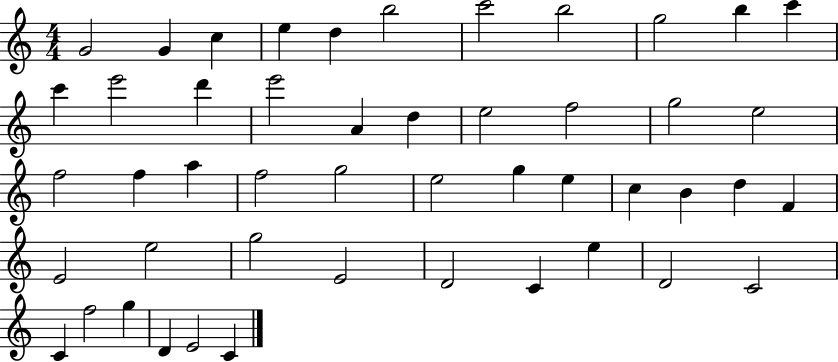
G4/h G4/q C5/q E5/q D5/q B5/h C6/h B5/h G5/h B5/q C6/q C6/q E6/h D6/q E6/h A4/q D5/q E5/h F5/h G5/h E5/h F5/h F5/q A5/q F5/h G5/h E5/h G5/q E5/q C5/q B4/q D5/q F4/q E4/h E5/h G5/h E4/h D4/h C4/q E5/q D4/h C4/h C4/q F5/h G5/q D4/q E4/h C4/q